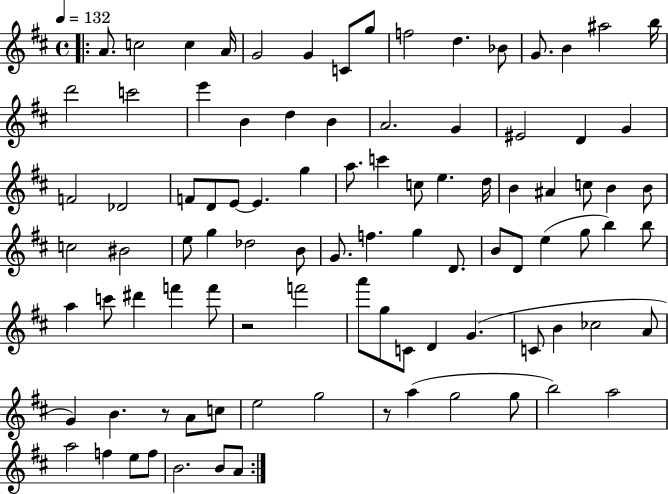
{
  \clef treble
  \time 4/4
  \defaultTimeSignature
  \key d \major
  \tempo 4 = 132
  \repeat volta 2 { \bar ".|:" a'8. c''2 c''4 a'16 | g'2 g'4 c'8 g''8 | f''2 d''4. bes'8 | g'8. b'4 ais''2 b''16 | \break d'''2 c'''2 | e'''4 b'4 d''4 b'4 | a'2. g'4 | eis'2 d'4 g'4 | \break f'2 des'2 | f'8 d'8 e'8~ e'4. g''4 | a''8. c'''4 c''8 e''4. d''16 | b'4 ais'4 c''8 b'4 b'8 | \break c''2 bis'2 | e''8 g''4 des''2 b'8 | g'8. f''4. g''4 d'8. | b'8 d'8 e''4( g''8 b''4) b''8 | \break a''4 c'''8 dis'''4 f'''4 f'''8 | r2 f'''2 | a'''8 g''8 c'8 d'4 g'4.( | c'8 b'4 ces''2 a'8 | \break g'4) b'4. r8 a'8 c''8 | e''2 g''2 | r8 a''4( g''2 g''8 | b''2) a''2 | \break a''2 f''4 e''8 f''8 | b'2. b'8 a'8 | }
}